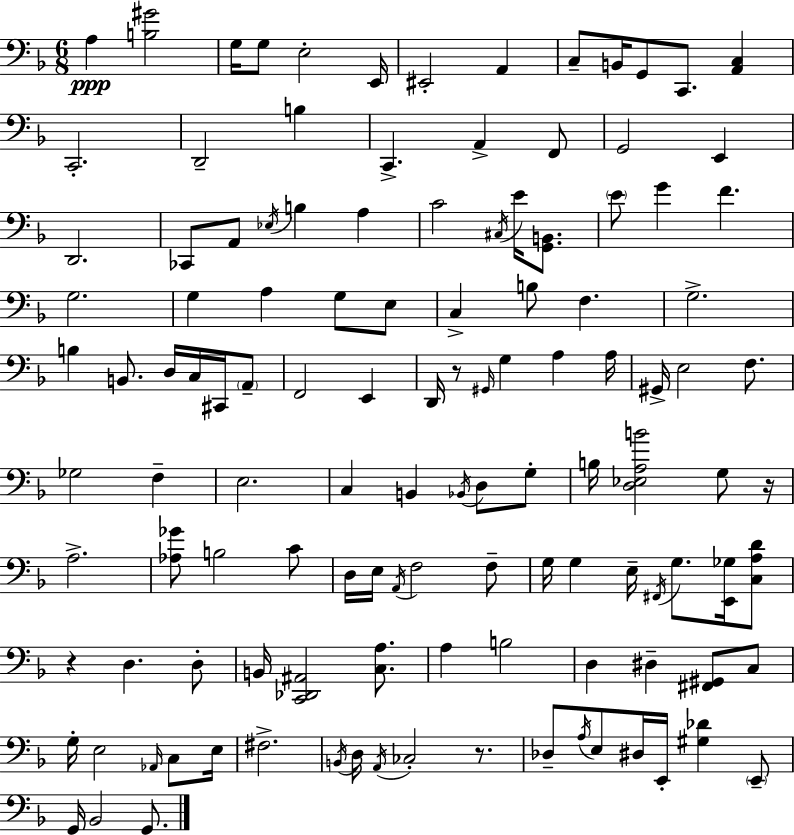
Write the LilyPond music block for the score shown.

{
  \clef bass
  \numericTimeSignature
  \time 6/8
  \key f \major
  a4\ppp <b gis'>2 | g16 g8 e2-. e,16 | eis,2-. a,4 | c8-- b,16 g,8 c,8. <a, c>4 | \break c,2.-. | d,2-- b4 | c,4.-> a,4-> f,8 | g,2 e,4 | \break d,2. | ces,8 a,8 \acciaccatura { ees16 } b4 a4 | c'2 \acciaccatura { cis16 } e'16 <g, b,>8. | \parenthesize e'8 g'4 f'4. | \break g2. | g4 a4 g8 e8 | c4-> b8 f4. | g2.-> | \break b4 b,8. d16 c16 cis,16 \parenthesize a,8-- | f,2 e,4 | d,16 r8 \grace { gis,16 } g4 a4 a16 | gis,16-> e2 f8. | \break ges2 f4-- | e2. | c4 b,4 \acciaccatura { bes,16 } d8 g8-. | b16 <d ees a b'>2 g8 r16 | \break a2.-> | <aes ges'>8 b2 c'8 | d16 e16 \acciaccatura { a,16 } f2 f8-- | g16 g4 e16-- \acciaccatura { fis,16 } g8. <e, ges>16 <c a d'>8 | \break r4 d4. d8-. | b,16 <c, des, ais,>2 <c a>8. | a4 b2 | d4 dis4-- <fis, gis,>8 c8 | \break g16-. e2 \grace { aes,16 } c8 e16 | fis2.-> | \acciaccatura { b,16 } d16 \acciaccatura { a,16 } ces2-. r8. | des8-- \acciaccatura { a16 } e8 dis16 e,16-. <gis des'>4 \parenthesize e,8-- | \break g,16 bes,2 g,8. | \bar "|."
}